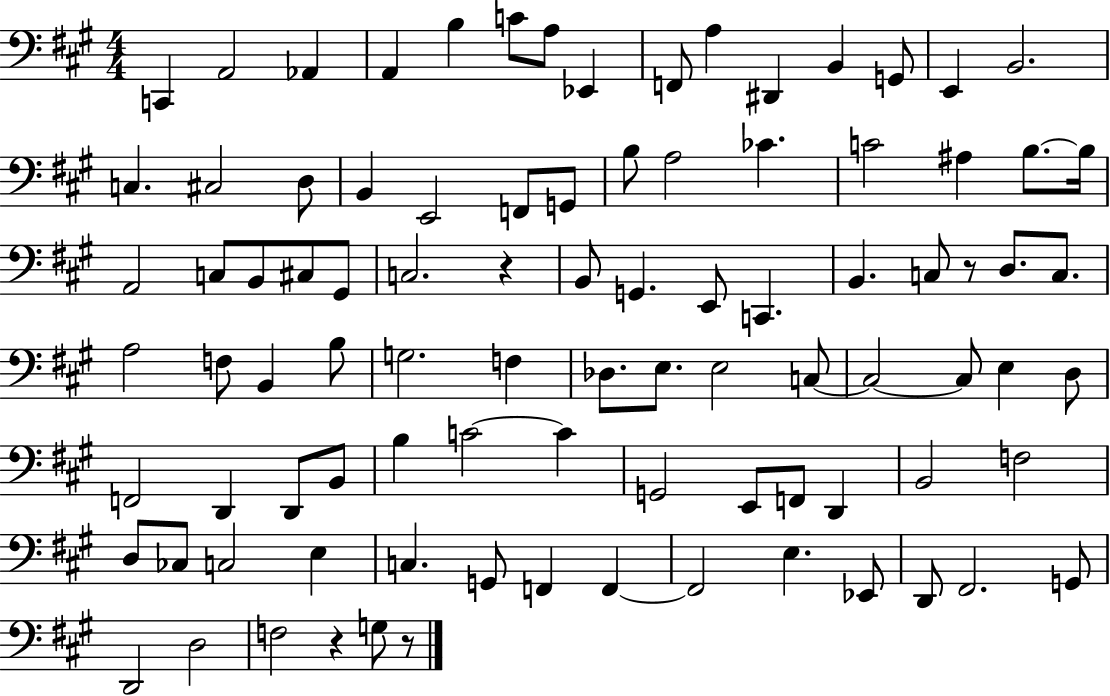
C2/q A2/h Ab2/q A2/q B3/q C4/e A3/e Eb2/q F2/e A3/q D#2/q B2/q G2/e E2/q B2/h. C3/q. C#3/h D3/e B2/q E2/h F2/e G2/e B3/e A3/h Cb4/q. C4/h A#3/q B3/e. B3/s A2/h C3/e B2/e C#3/e G#2/e C3/h. R/q B2/e G2/q. E2/e C2/q. B2/q. C3/e R/e D3/e. C3/e. A3/h F3/e B2/q B3/e G3/h. F3/q Db3/e. E3/e. E3/h C3/e C3/h C3/e E3/q D3/e F2/h D2/q D2/e B2/e B3/q C4/h C4/q G2/h E2/e F2/e D2/q B2/h F3/h D3/e Cb3/e C3/h E3/q C3/q. G2/e F2/q F2/q F2/h E3/q. Eb2/e D2/e F#2/h. G2/e D2/h D3/h F3/h R/q G3/e R/e